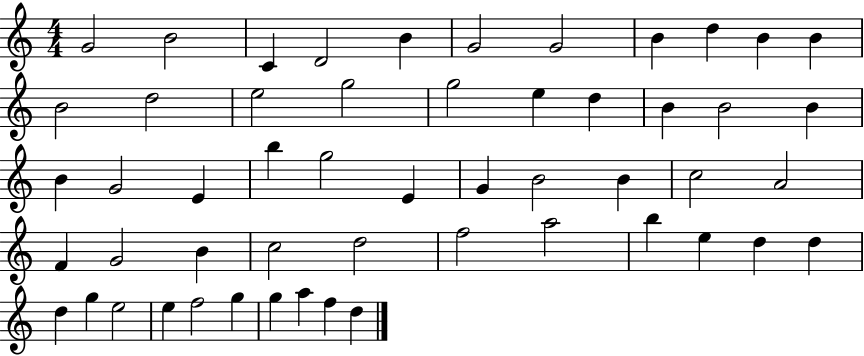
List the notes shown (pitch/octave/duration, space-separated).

G4/h B4/h C4/q D4/h B4/q G4/h G4/h B4/q D5/q B4/q B4/q B4/h D5/h E5/h G5/h G5/h E5/q D5/q B4/q B4/h B4/q B4/q G4/h E4/q B5/q G5/h E4/q G4/q B4/h B4/q C5/h A4/h F4/q G4/h B4/q C5/h D5/h F5/h A5/h B5/q E5/q D5/q D5/q D5/q G5/q E5/h E5/q F5/h G5/q G5/q A5/q F5/q D5/q